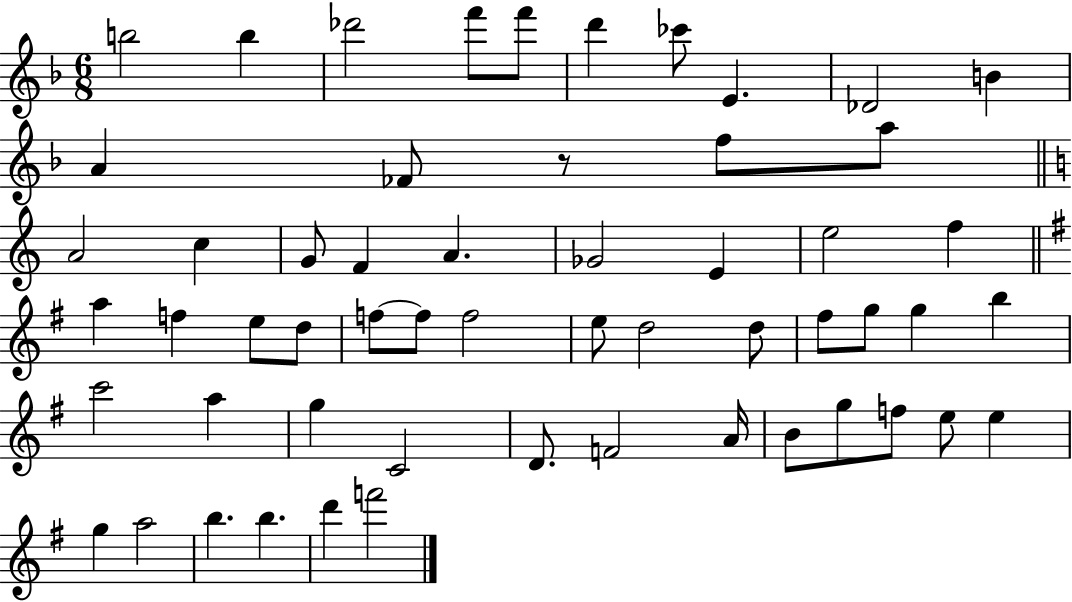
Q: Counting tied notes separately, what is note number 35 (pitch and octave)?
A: G5